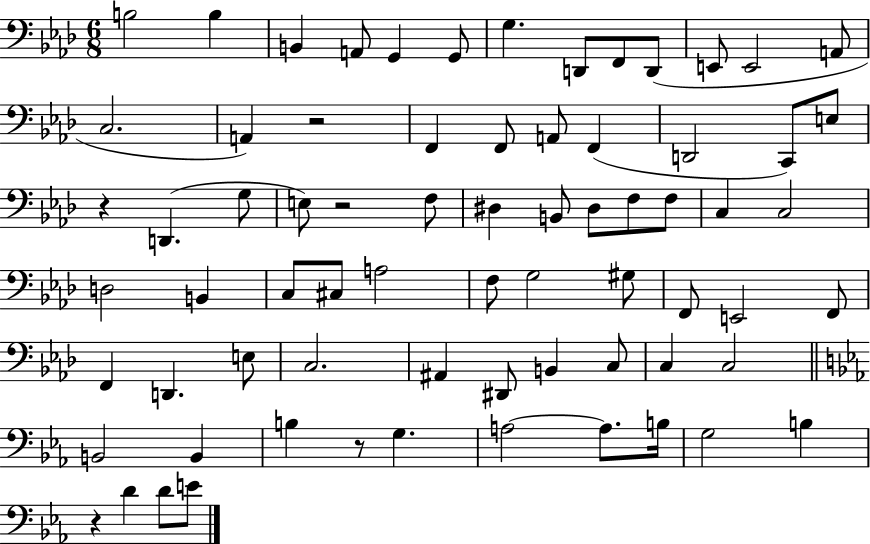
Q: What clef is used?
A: bass